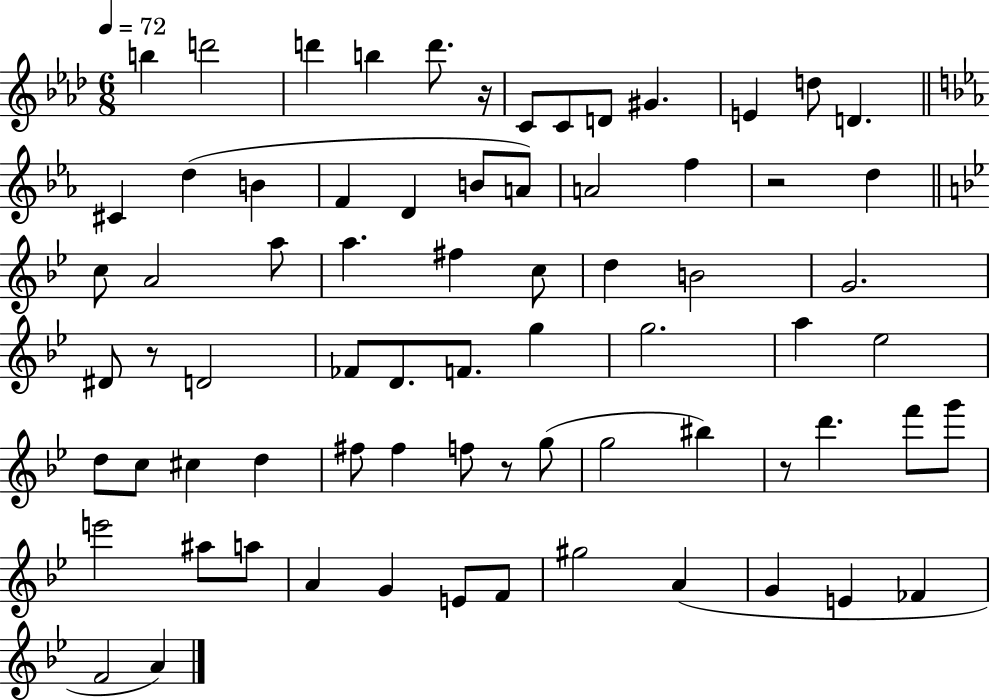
X:1
T:
M:6/8
L:1/8
Q:1/4=72
K:Ab
=b2 =d'4 | =d'2 =b2 =d'3/2 z/2 | C C =D ^G3 | =E2 =d =D3 ||
K:Eb
^C2 (d2 =B2 | F2 D2 =B =A) | =A4 f2 | z4 d2 ||
K:Bb
c A4 a | a3 ^f2 c | d2 =B4 | G6 |
^D z =D4 | _F D3/2 =F3/2 g2 | g6 | a2 e4 |
d c ^c2 d2 | ^f ^f2 =f z (g | g4 ^b2) | z d'3 f' g' |
=e'4 ^a =a | A2 G2 =E F | ^g4 (A2 | G2 =E2 _F2 |
F4 A2) |]